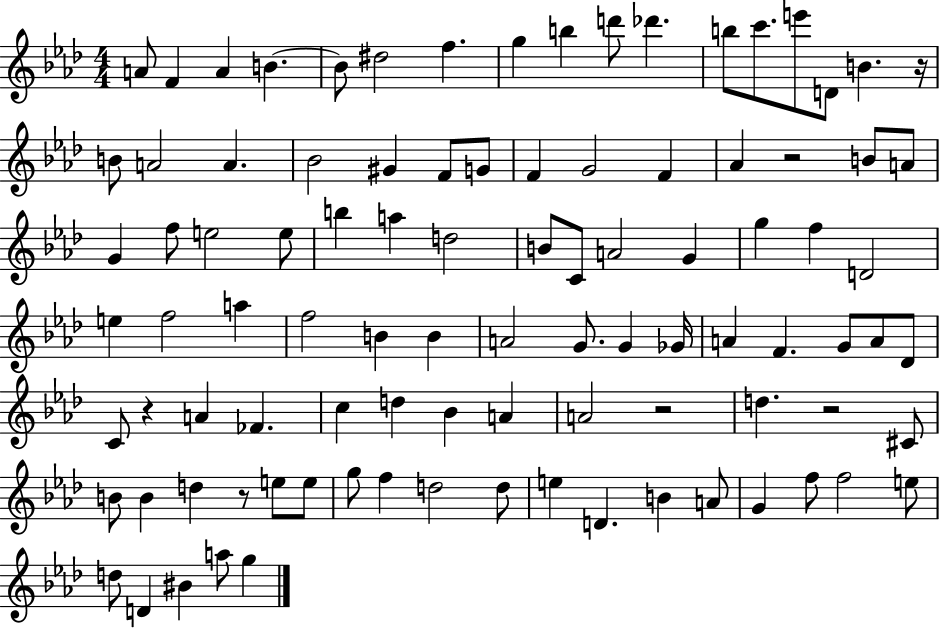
{
  \clef treble
  \numericTimeSignature
  \time 4/4
  \key aes \major
  a'8 f'4 a'4 b'4.~ | b'8 dis''2 f''4. | g''4 b''4 d'''8 des'''4. | b''8 c'''8. e'''8 d'8 b'4. r16 | \break b'8 a'2 a'4. | bes'2 gis'4 f'8 g'8 | f'4 g'2 f'4 | aes'4 r2 b'8 a'8 | \break g'4 f''8 e''2 e''8 | b''4 a''4 d''2 | b'8 c'8 a'2 g'4 | g''4 f''4 d'2 | \break e''4 f''2 a''4 | f''2 b'4 b'4 | a'2 g'8. g'4 ges'16 | a'4 f'4. g'8 a'8 des'8 | \break c'8 r4 a'4 fes'4. | c''4 d''4 bes'4 a'4 | a'2 r2 | d''4. r2 cis'8 | \break b'8 b'4 d''4 r8 e''8 e''8 | g''8 f''4 d''2 d''8 | e''4 d'4. b'4 a'8 | g'4 f''8 f''2 e''8 | \break d''8 d'4 bis'4 a''8 g''4 | \bar "|."
}